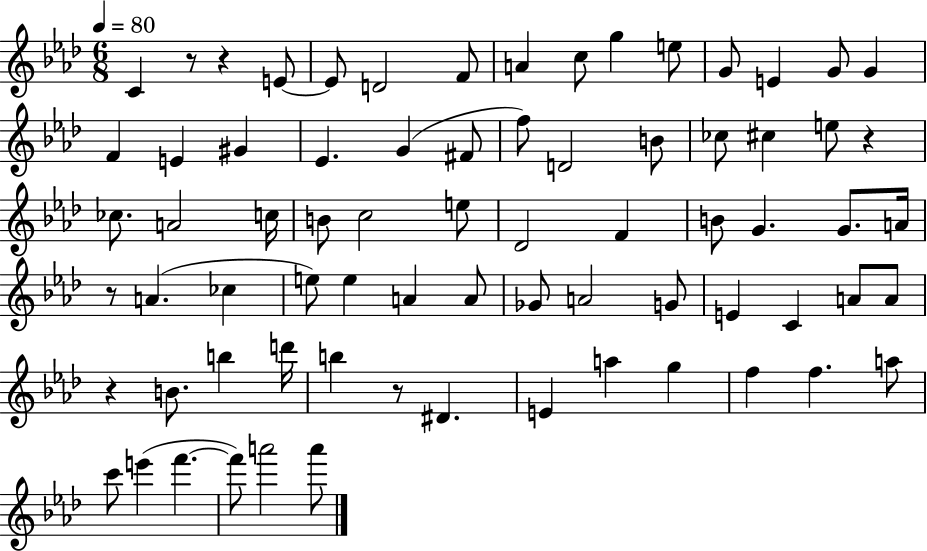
C4/q R/e R/q E4/e E4/e D4/h F4/e A4/q C5/e G5/q E5/e G4/e E4/q G4/e G4/q F4/q E4/q G#4/q Eb4/q. G4/q F#4/e F5/e D4/h B4/e Cb5/e C#5/q E5/e R/q Cb5/e. A4/h C5/s B4/e C5/h E5/e Db4/h F4/q B4/e G4/q. G4/e. A4/s R/e A4/q. Cb5/q E5/e E5/q A4/q A4/e Gb4/e A4/h G4/e E4/q C4/q A4/e A4/e R/q B4/e. B5/q D6/s B5/q R/e D#4/q. E4/q A5/q G5/q F5/q F5/q. A5/e C6/e E6/q F6/q. F6/e A6/h A6/e